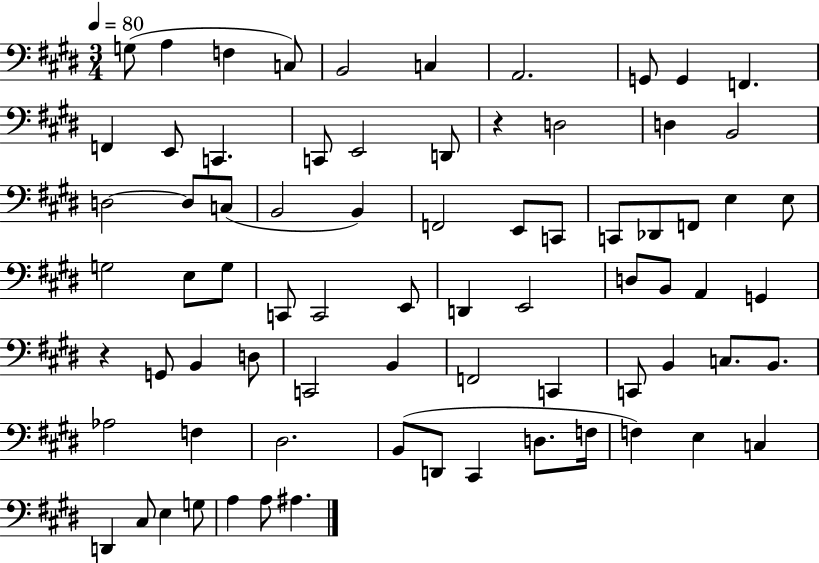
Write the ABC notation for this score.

X:1
T:
M:3/4
L:1/8
Q:1/4=80
K:E clef=bass
(=G, A,2 =F,2 =C,) | B,,4 =C,2 | A,,6 | =G,, =G,,2 =F,,3 |
=F,,2 E,, =C,,3 | =C,, E,,4 =D,, | z2 =D,4 | =D,2 B,,4 |
=D,4- =D, (=C, | B,,4 B,,2) | =F,,4 E,, =C,, | =C,, _D,, =F,, E,2 E, |
=G,4 E, =G, | =C,, =C,,4 E,, | =D,,2 E,,4 | =D, B,, A,,2 =G,,2 |
z2 =G,, B,,2 =D, | =C,,4 B,,2 | =F,,4 =C,,2 | =C,, B,,2 =C,3/2 B,,3/2 |
_A,4 =F,2 | D,6 | (B,, =D,, C,,2 =D,3/2 =F,/2 | =F,2) E,2 =C,2 |
=D,,2 C, E,2 =G, | A,2 A, ^A,3 |]